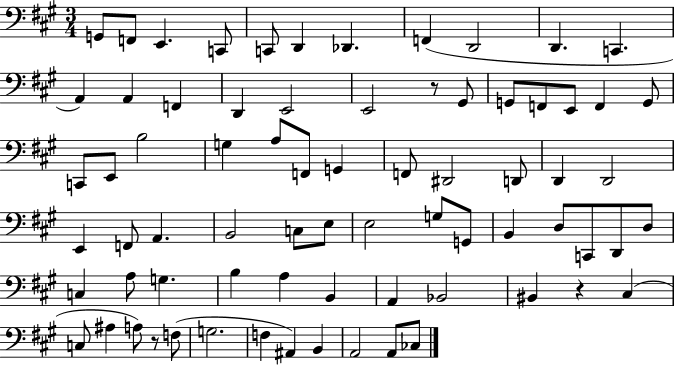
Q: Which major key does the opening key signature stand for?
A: A major